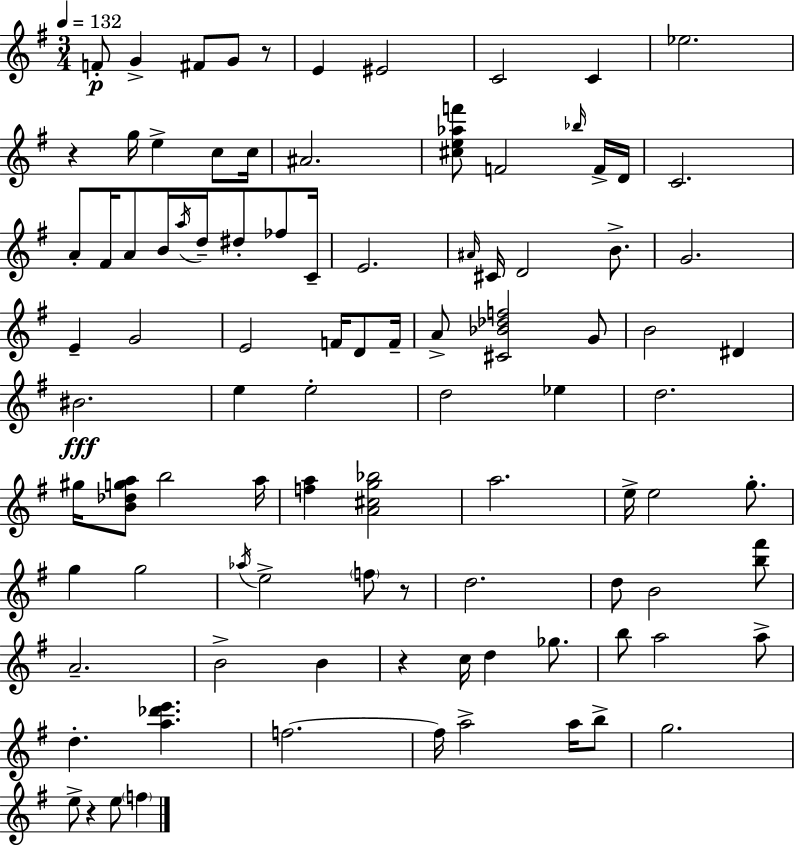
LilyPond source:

{
  \clef treble
  \numericTimeSignature
  \time 3/4
  \key g \major
  \tempo 4 = 132
  f'8-.\p g'4-> fis'8 g'8 r8 | e'4 eis'2 | c'2 c'4 | ees''2. | \break r4 g''16 e''4-> c''8 c''16 | ais'2. | <cis'' e'' aes'' f'''>8 f'2 \grace { bes''16 } f'16-> d'16 | c'2. | \break a'8-. fis'16 a'8 b'16 \acciaccatura { a''16 } d''16-- dis''8-. fes''8 c'16-- | e'2. | \grace { ais'16 } cis'16 d'2 b'8.-> | g'2. | \break e'4-- g'2 | e'2 f'16 d'8 f'16-- | a'8-> <cis' bes' des'' f''>2 g'8 | b'2 dis'4 | \break bis'2.\fff | e''4 e''2-. | d''2 ees''4 | d''2. | \break gis''16 <b' des'' g'' a''>8 b''2 a''16 | <f'' a''>4 <a' cis'' g'' bes''>2 | a''2. | e''16-> e''2 g''8.-. | \break g''4 g''2 | \acciaccatura { aes''16 } e''2-> \parenthesize f''8 r8 | d''2. | d''8 b'2 <b'' fis'''>8 | \break a'2.-- | b'2-> b'4 | r4 c''16 d''4 ges''8. | b''8 a''2 a''8-> | \break d''4.-. <a'' des''' e'''>4. | f''2.~ | f''16 a''2-> a''16 b''8-> | g''2. | \break e''8-> r4 e''8 \parenthesize f''4 | \bar "|."
}